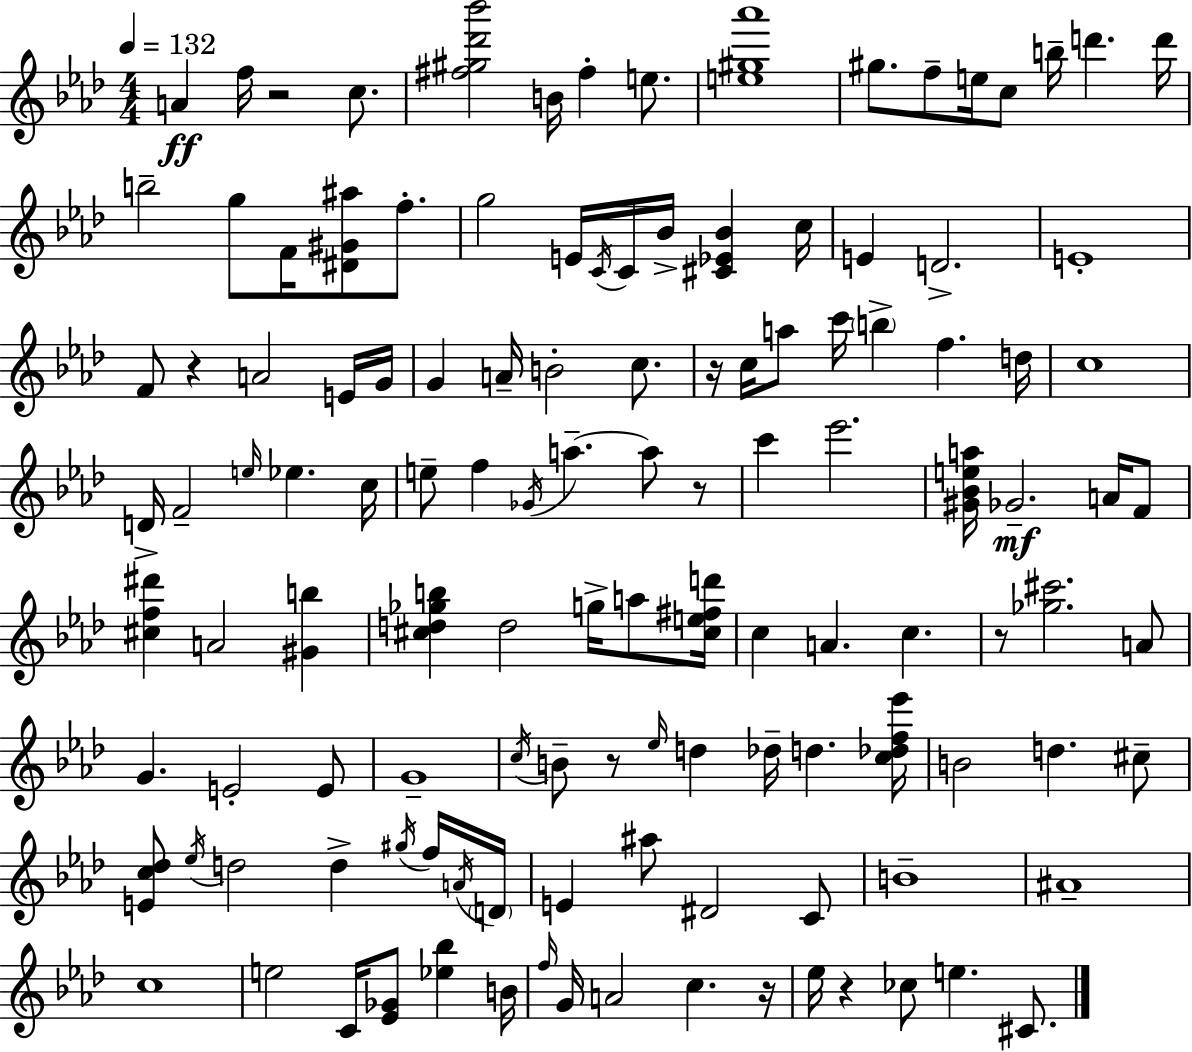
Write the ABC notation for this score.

X:1
T:
M:4/4
L:1/8
Q:1/4=132
K:Ab
!ff!=A2 f/2 z4 c3/2 | [^f^gd'b']4 =B/2 .^f2 =e3/2 | [=e^ga']8 | ^g3/2 !tenuto!f =e/2 c !tenuto!=b/2 =d'3 =d'/2 |
!tenuto!=b4 g F/2 [^D^G^a] .f3/2 | g4 =E/2 {/C/2} C/2 !accent!B/2 [^C_EB]2 =c/2 | =E2 !accent!=D6 | .=E8 |
F z2 =A4 =E/2 G/2 | G2 !tenuto!=A/2 .=B4 c3/2 | z/2 c/2 =a c'/2 !accent!=b2 f3 =d/2 | c8 |
!accent!=D/2 !tenuto!F4 {=e/2} _e3 c/2 | !tenuto!=e f2 {/_G/2} !tenuto!=a3- =a z | c'2 e'6 | [^GB=e=a]/2 !mf!!tenuto!_G6 =A/2 F |
[^cf^d']2 =A4 [^G=b]2 | [^c=d_g=b]2 =d4 !accent!=g/2 =a [^c=e^f=d']/2 | c2 =A3 c3 | z [_g^c']6 =A |
G3 .=E4 =E | !tenuto!G8 | {/c/2} !tenuto!=B z {e/2} =d2 !tenuto!_d/2 =d3 [c_dfe']/2 | =B4 =d3 !tenuto!^c |
[=Ecd] {/_e/2} =d4 !accent!=d2 {/^g/2} f/2 {/=A/2} =D/2 | =E2 ^a ^D4 C | !tenuto!=B8 | !tenuto!^A8 |
c8 | =e4 C/2 [_E_G] [_eb]2 =B/2 | {f/2} G/2 =A4 c3 z/2 | e/2 z2 _c =e3 ^C3/2 |]